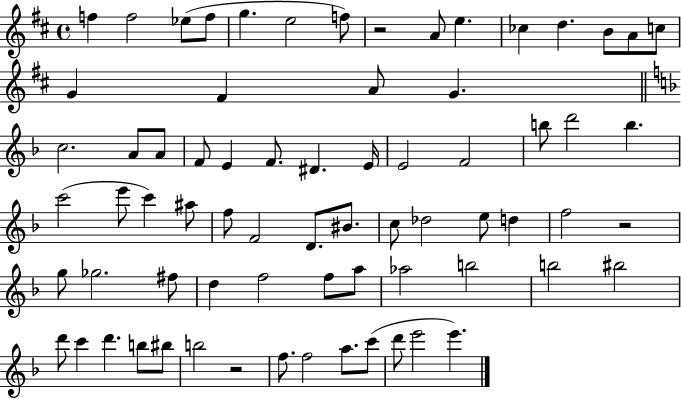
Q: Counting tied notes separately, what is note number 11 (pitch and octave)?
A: D5